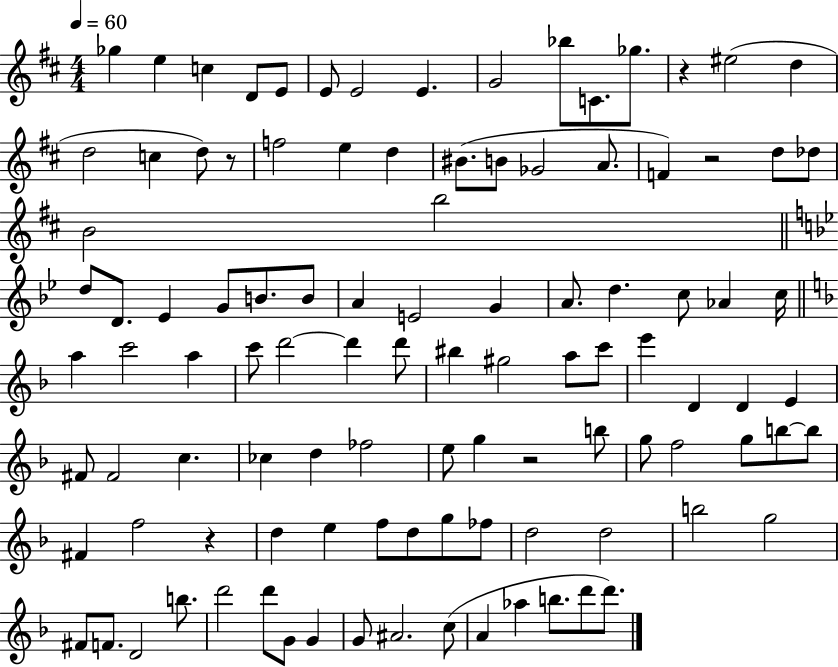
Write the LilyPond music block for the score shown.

{
  \clef treble
  \numericTimeSignature
  \time 4/4
  \key d \major
  \tempo 4 = 60
  ges''4 e''4 c''4 d'8 e'8 | e'8 e'2 e'4. | g'2 bes''8 c'8. ges''8. | r4 eis''2( d''4 | \break d''2 c''4 d''8) r8 | f''2 e''4 d''4 | bis'8.( b'8 ges'2 a'8. | f'4) r2 d''8 des''8 | \break b'2 b''2 | \bar "||" \break \key bes \major d''8 d'8. ees'4 g'8 b'8. b'8 | a'4 e'2 g'4 | a'8. d''4. c''8 aes'4 c''16 | \bar "||" \break \key f \major a''4 c'''2 a''4 | c'''8 d'''2~ d'''4 d'''8 | bis''4 gis''2 a''8 c'''8 | e'''4 d'4 d'4 e'4 | \break fis'8 fis'2 c''4. | ces''4 d''4 fes''2 | e''8 g''4 r2 b''8 | g''8 f''2 g''8 b''8~ b''8 | \break fis'4 f''2 r4 | d''4 e''4 f''8 d''8 g''8 fes''8 | d''2 d''2 | b''2 g''2 | \break fis'8 f'8. d'2 b''8. | d'''2 d'''8 g'8 g'4 | g'8 ais'2. c''8( | a'4 aes''4 b''8. d'''8 d'''8.) | \break \bar "|."
}